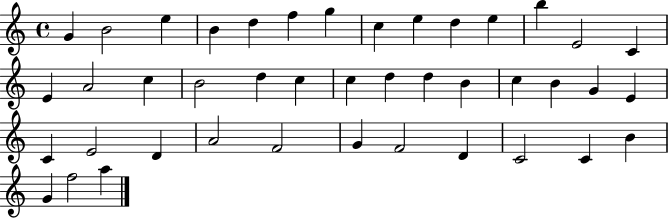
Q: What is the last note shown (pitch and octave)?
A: A5